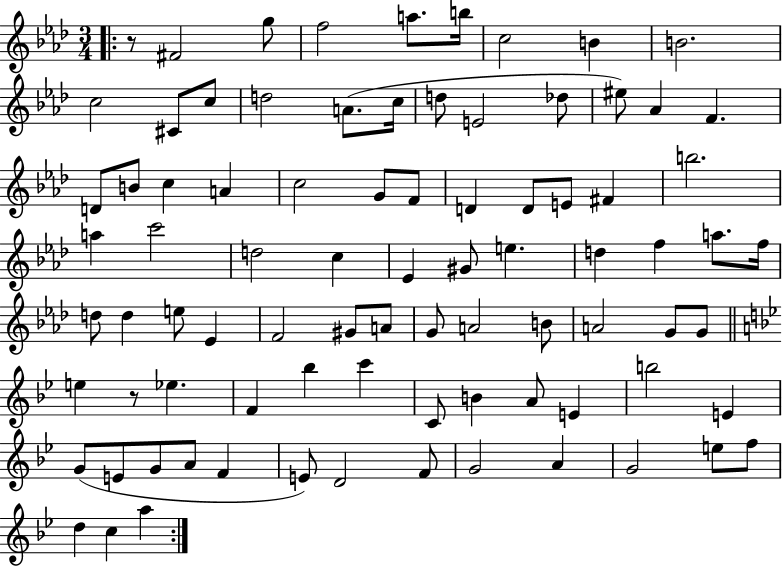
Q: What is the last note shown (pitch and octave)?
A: A5